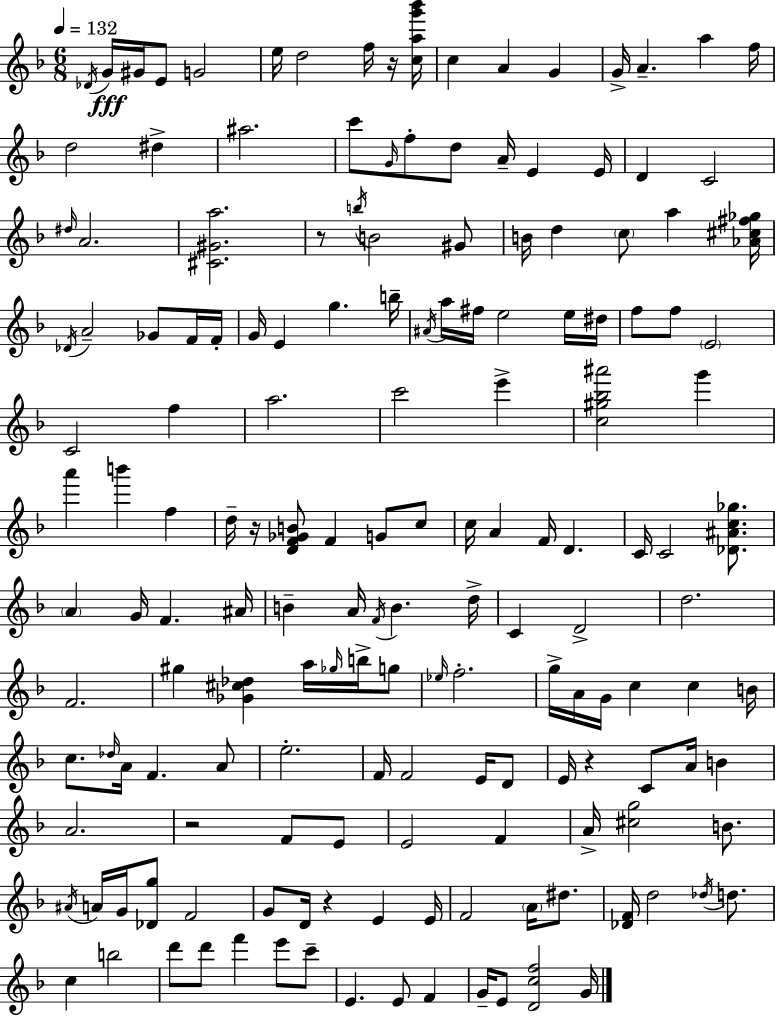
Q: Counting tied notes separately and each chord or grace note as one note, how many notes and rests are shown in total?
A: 164